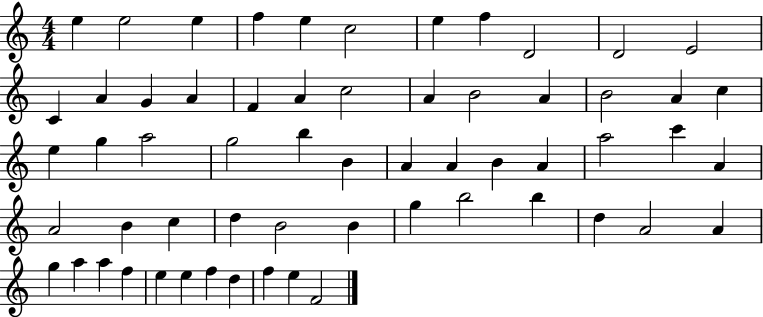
{
  \clef treble
  \numericTimeSignature
  \time 4/4
  \key c \major
  e''4 e''2 e''4 | f''4 e''4 c''2 | e''4 f''4 d'2 | d'2 e'2 | \break c'4 a'4 g'4 a'4 | f'4 a'4 c''2 | a'4 b'2 a'4 | b'2 a'4 c''4 | \break e''4 g''4 a''2 | g''2 b''4 b'4 | a'4 a'4 b'4 a'4 | a''2 c'''4 a'4 | \break a'2 b'4 c''4 | d''4 b'2 b'4 | g''4 b''2 b''4 | d''4 a'2 a'4 | \break g''4 a''4 a''4 f''4 | e''4 e''4 f''4 d''4 | f''4 e''4 f'2 | \bar "|."
}